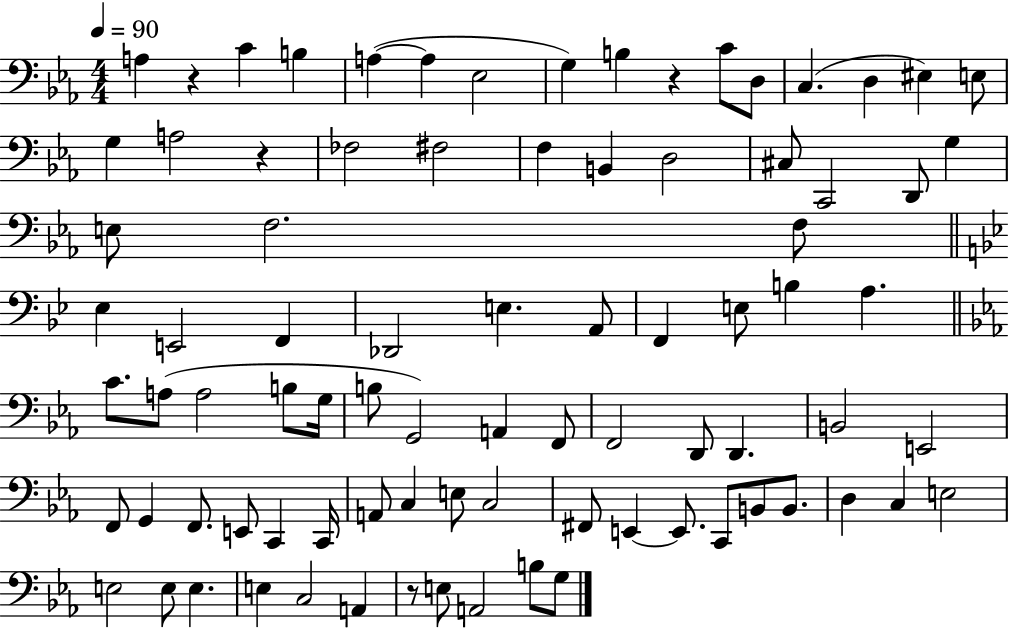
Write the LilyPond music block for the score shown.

{
  \clef bass
  \numericTimeSignature
  \time 4/4
  \key ees \major
  \tempo 4 = 90
  a4 r4 c'4 b4 | a4~( a4 ees2 | g4) b4 r4 c'8 d8 | c4.( d4 eis4) e8 | \break g4 a2 r4 | fes2 fis2 | f4 b,4 d2 | cis8 c,2 d,8 g4 | \break e8 f2. f8 | \bar "||" \break \key bes \major ees4 e,2 f,4 | des,2 e4. a,8 | f,4 e8 b4 a4. | \bar "||" \break \key ees \major c'8. a8( a2 b8 g16 | b8 g,2) a,4 f,8 | f,2 d,8 d,4. | b,2 e,2 | \break f,8 g,4 f,8. e,8 c,4 c,16 | a,8 c4 e8 c2 | fis,8 e,4~ e,8. c,8 b,8 b,8. | d4 c4 e2 | \break e2 e8 e4. | e4 c2 a,4 | r8 e8 a,2 b8 g8 | \bar "|."
}